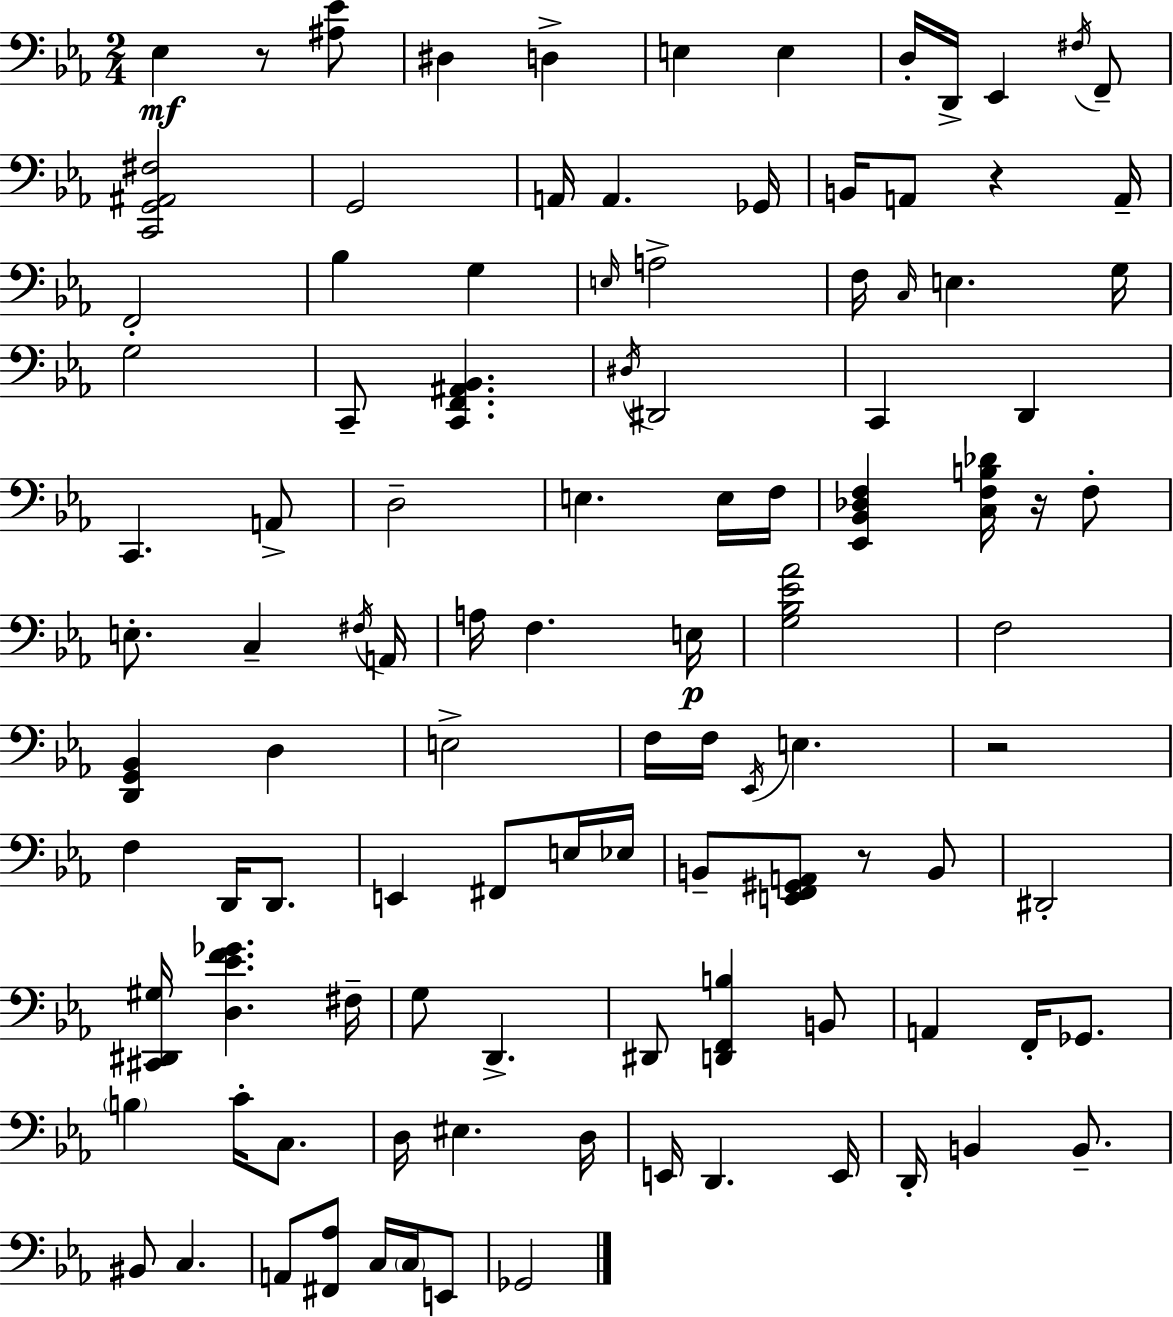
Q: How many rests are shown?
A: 5